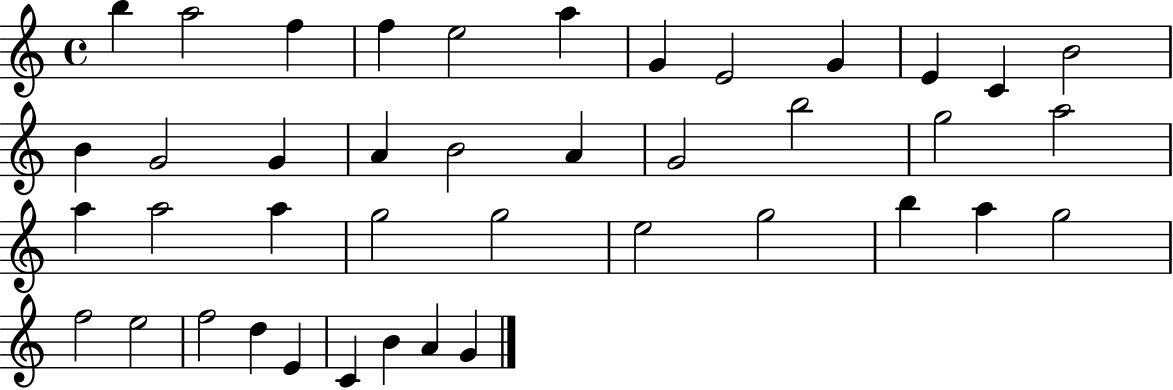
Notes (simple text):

B5/q A5/h F5/q F5/q E5/h A5/q G4/q E4/h G4/q E4/q C4/q B4/h B4/q G4/h G4/q A4/q B4/h A4/q G4/h B5/h G5/h A5/h A5/q A5/h A5/q G5/h G5/h E5/h G5/h B5/q A5/q G5/h F5/h E5/h F5/h D5/q E4/q C4/q B4/q A4/q G4/q